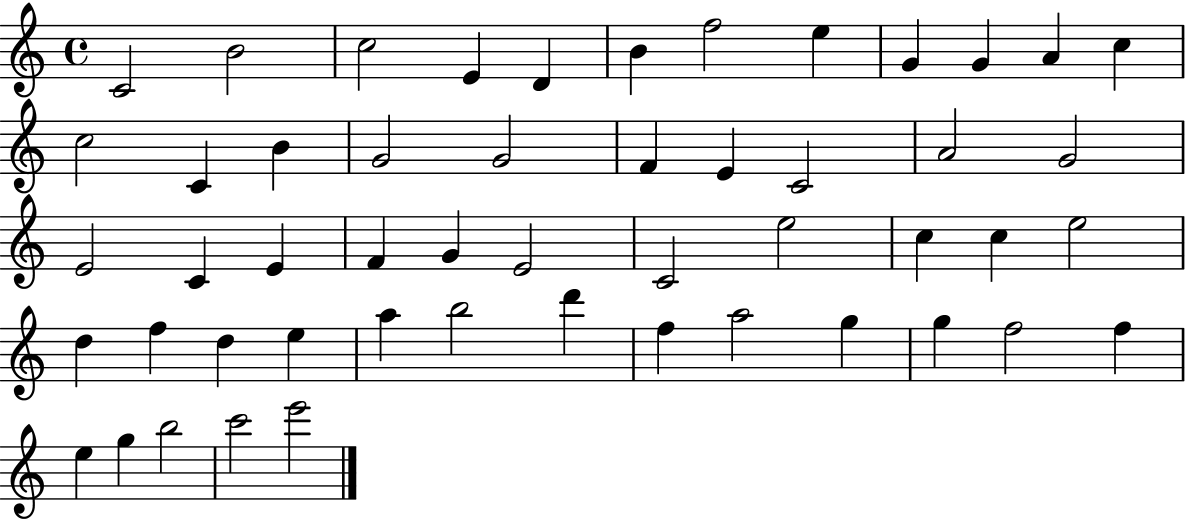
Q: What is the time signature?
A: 4/4